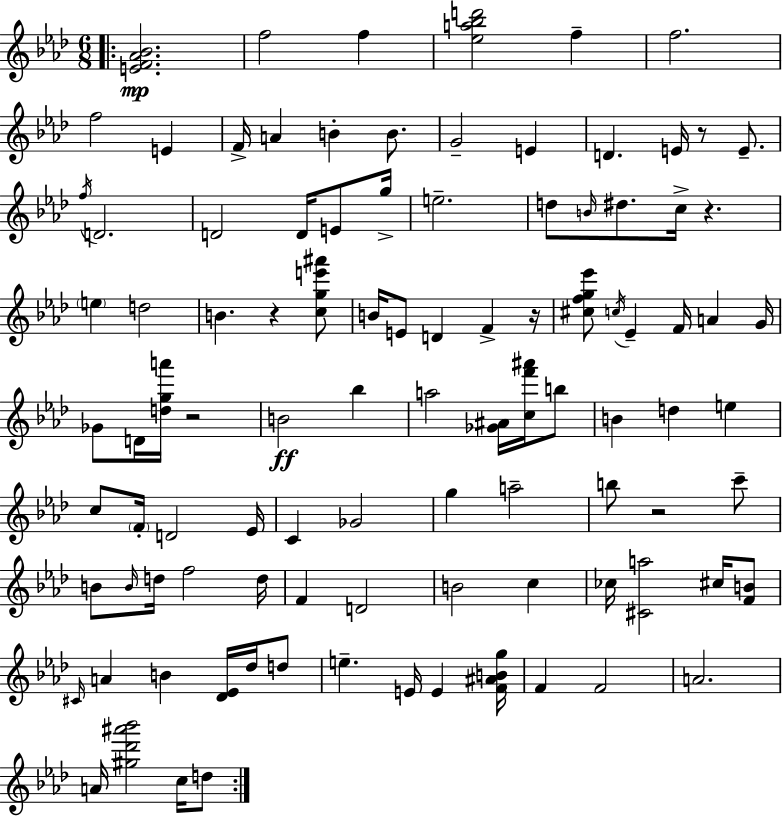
X:1
T:
M:6/8
L:1/8
K:Fm
|: !mp![=EFAB]6 | f4 f2 | [e=ab=d']4 !tenuto!f2 | f6 |
f4 =E2 | !accent!F/2 =A2 .=B2 =B3/2 | !tenuto!G4 =E2 | =D3 =E/2 z !tenuto!=E3/2 |
{/f/2} =D6 | =D4 =D/2 =E !accent!g/2 | !tenuto!=e6 | =d {=B/2} ^d3/2 !accent!c/2 z3 |
=e2 =d4 | =B3 z2 [cg=e'^a'] | =B/2 =E =D2 !accent!F2 z/2 | [^cfge'] {/=c/2} !tenuto!E2 F/2 =A2 G/2 |
_G =D/2 [=d=g=a']/2 z4 | !ff!=B4 _b2 | =a4 [_G^A]/2 [cf'^a']/2 =b | =B2 =d2 =e2 |
c .F/2 =D4 E/2 | C2 _G4 | g2 !tenuto!=a4 | =b z4 !tenuto!c' |
=B {=B/2} =d/2 f4 =d/2 | F2 =D4 | =B4 c2 | _c/2 [^C=a]4 ^c/2 [F=B] |
{^C/2} =A2 =B2 [DE]/2 d/2 =d | !tenuto!=e3 =E/2 =E2 [F^A=Bg]/2 | F2 F4 | =A6 |
=A/2 [^gd'^a'b']4 c/2 =d :|